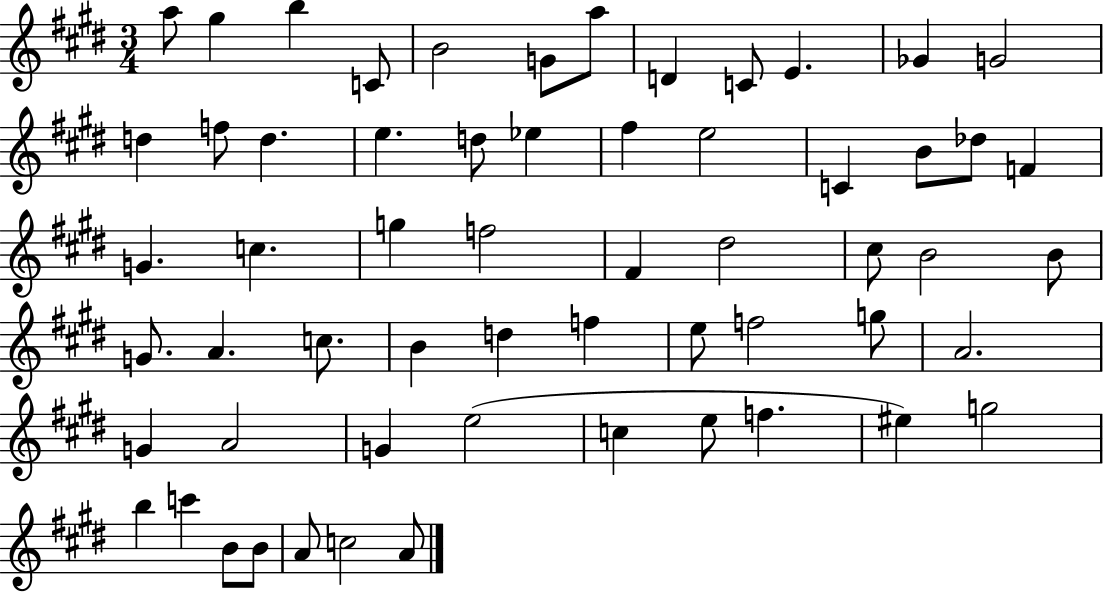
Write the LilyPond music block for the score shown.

{
  \clef treble
  \numericTimeSignature
  \time 3/4
  \key e \major
  a''8 gis''4 b''4 c'8 | b'2 g'8 a''8 | d'4 c'8 e'4. | ges'4 g'2 | \break d''4 f''8 d''4. | e''4. d''8 ees''4 | fis''4 e''2 | c'4 b'8 des''8 f'4 | \break g'4. c''4. | g''4 f''2 | fis'4 dis''2 | cis''8 b'2 b'8 | \break g'8. a'4. c''8. | b'4 d''4 f''4 | e''8 f''2 g''8 | a'2. | \break g'4 a'2 | g'4 e''2( | c''4 e''8 f''4. | eis''4) g''2 | \break b''4 c'''4 b'8 b'8 | a'8 c''2 a'8 | \bar "|."
}